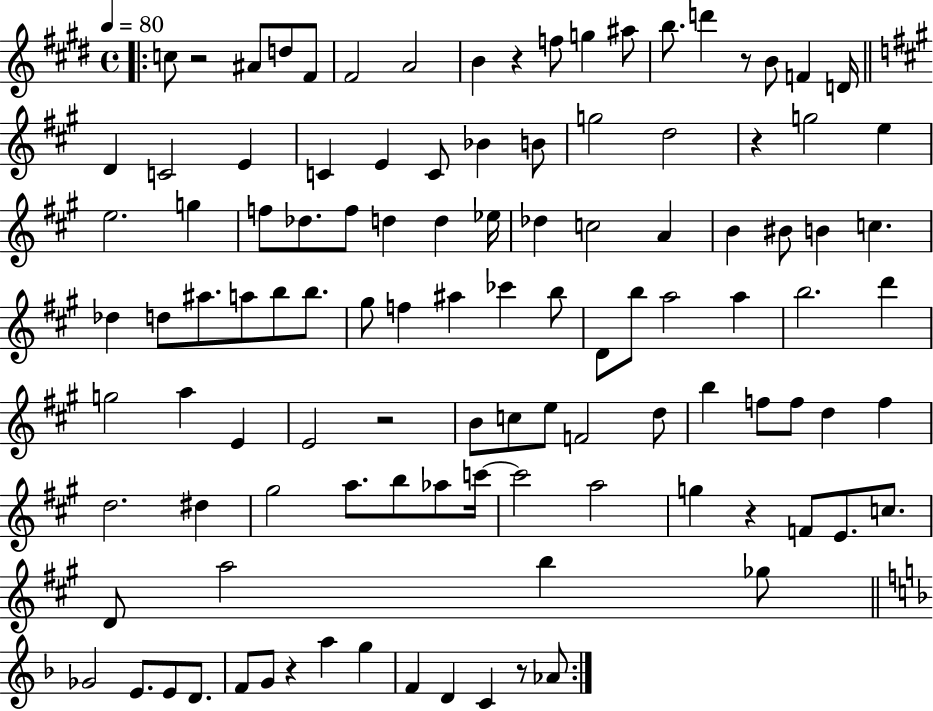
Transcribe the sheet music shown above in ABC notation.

X:1
T:
M:C
L:1/8
Q:1/4=80
K:E
|: =c z4 ^A =d F | F4 A4 | B2 z2 =f =g2 ^a | b3/2 =d'2 z B =F2 =D/2 ||
K:A
D2 =C4 E2 | =C2 E2 =C _B2 =B | =g4 d4 | z2 =g4 e2 |
e6 =g2 | =f _d3/2 =f =d2 =d2 _e/2 | _d2 =c4 A2 | B2 ^B =B2 =c3 |
_d2 =d ^a3/2 =a b b3/2 | g =f2 ^a2 _c'2 b | D b a4 a2 | b6 d'2 |
=g4 a2 E2 | E4 z4 | B =c e =F4 d | b2 =f =f d2 =f2 |
d6 ^d2 | g4 a3/2 b _a =c'/2- | =c'4 a4 | =g2 z2 =F E3/2 =c3/2 |
D a4 b2 _g ||
K:Dm
_G4 E3/2 E D3/2 | F G z2 a2 g2 | F2 D2 C2 z _A :|